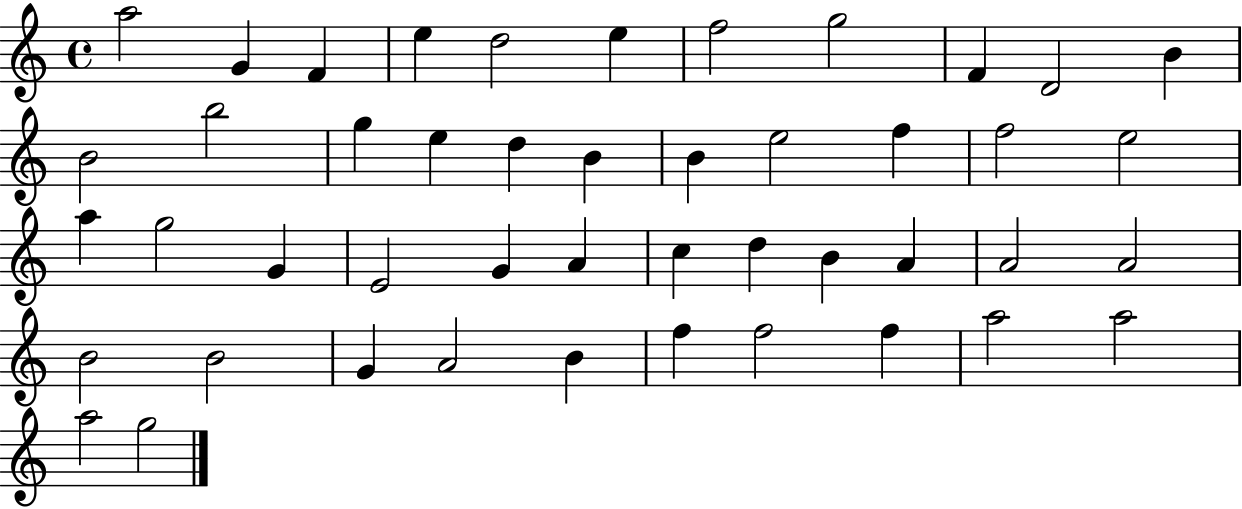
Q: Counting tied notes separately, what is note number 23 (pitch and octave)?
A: A5